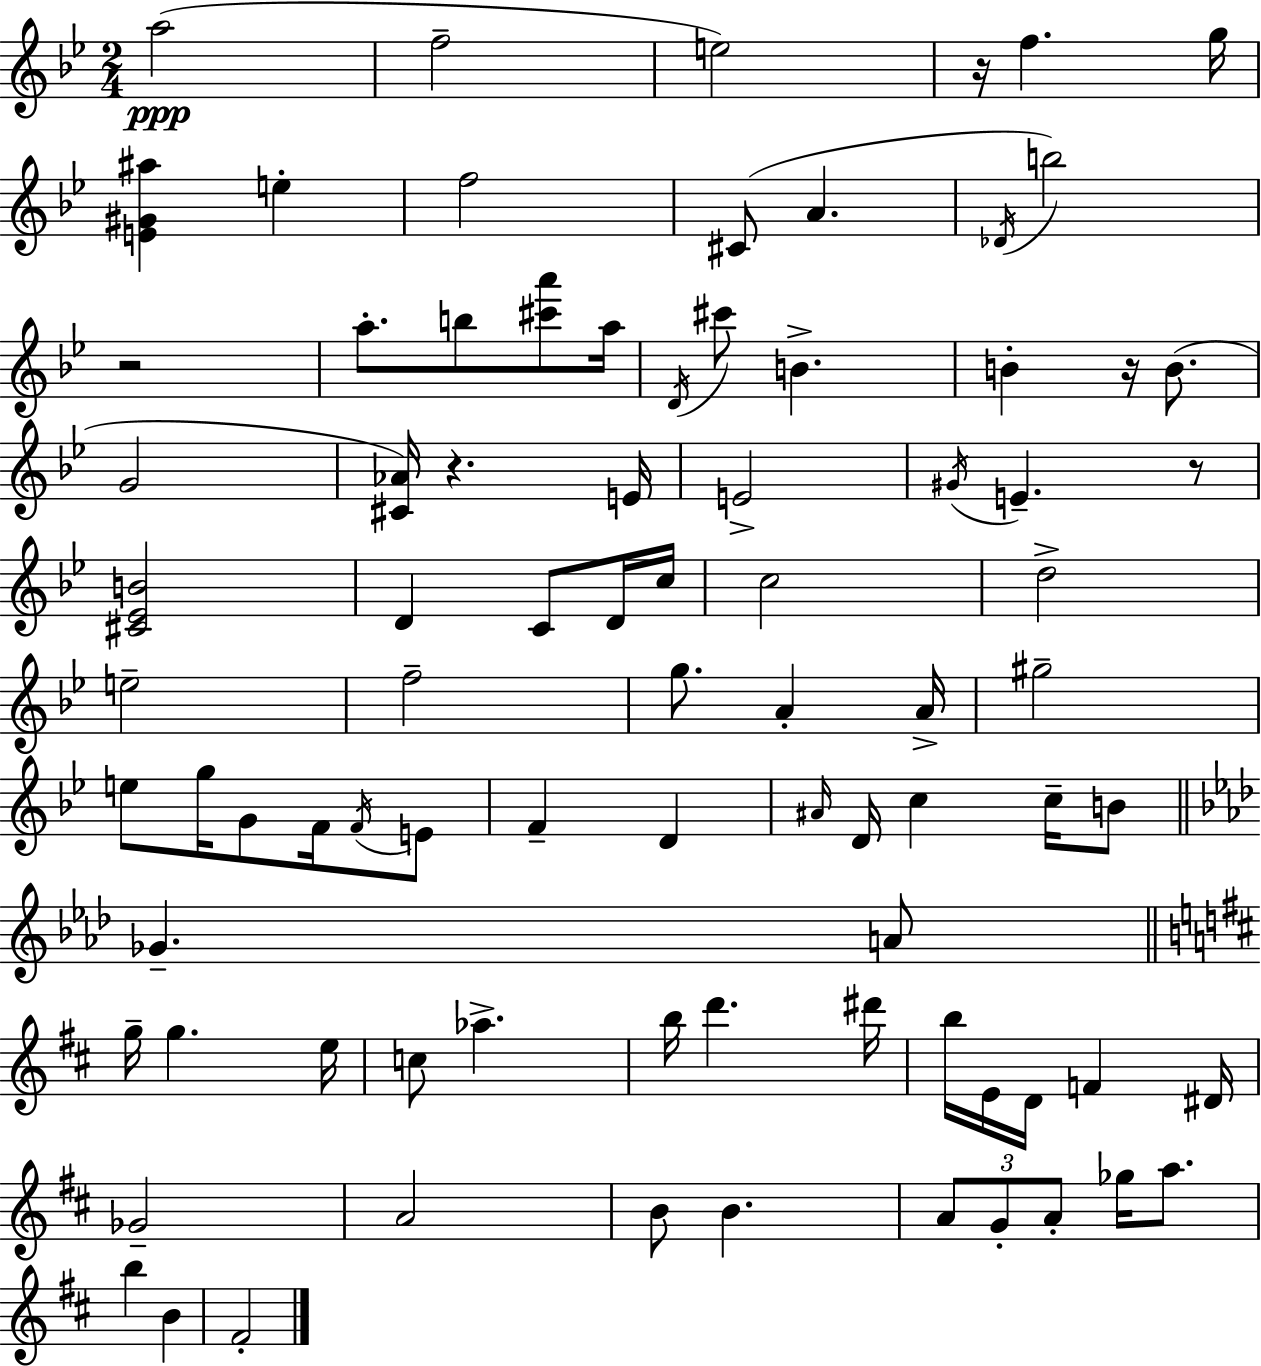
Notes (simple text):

A5/h F5/h E5/h R/s F5/q. G5/s [E4,G#4,A#5]/q E5/q F5/h C#4/e A4/q. {Db4/s} B5/h R/h A5/e. B5/e [C#6,A6]/e A5/s {D4/s} C#6/e B4/q. B4/q R/s B4/e. G4/h [C#4,Ab4]/s R/q. E4/s E4/h {G#4/s} E4/q. R/e [C#4,Eb4,B4]/h D4/q C4/e D4/s C5/s C5/h D5/h E5/h F5/h G5/e. A4/q A4/s G#5/h E5/e G5/s G4/e F4/s {F4/s} E4/e F4/q D4/q {A#4/s} D4/s C5/q C5/s B4/e Gb4/q. A4/e G5/s G5/q. E5/s C5/e Ab5/q. B5/s D6/q. D#6/s B5/s E4/s D4/s F4/q D#4/s Gb4/h A4/h B4/e B4/q. 3(A4/e G4/e A4/e) Gb5/s A5/e. B5/q B4/q F#4/h